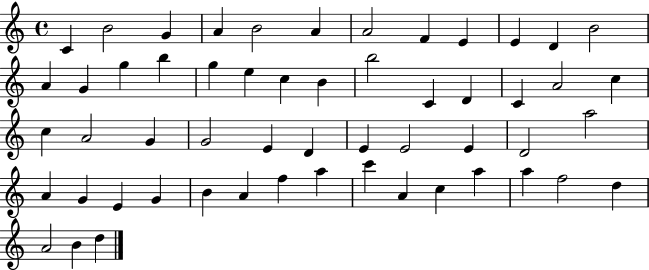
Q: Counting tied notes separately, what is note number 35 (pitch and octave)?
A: E4